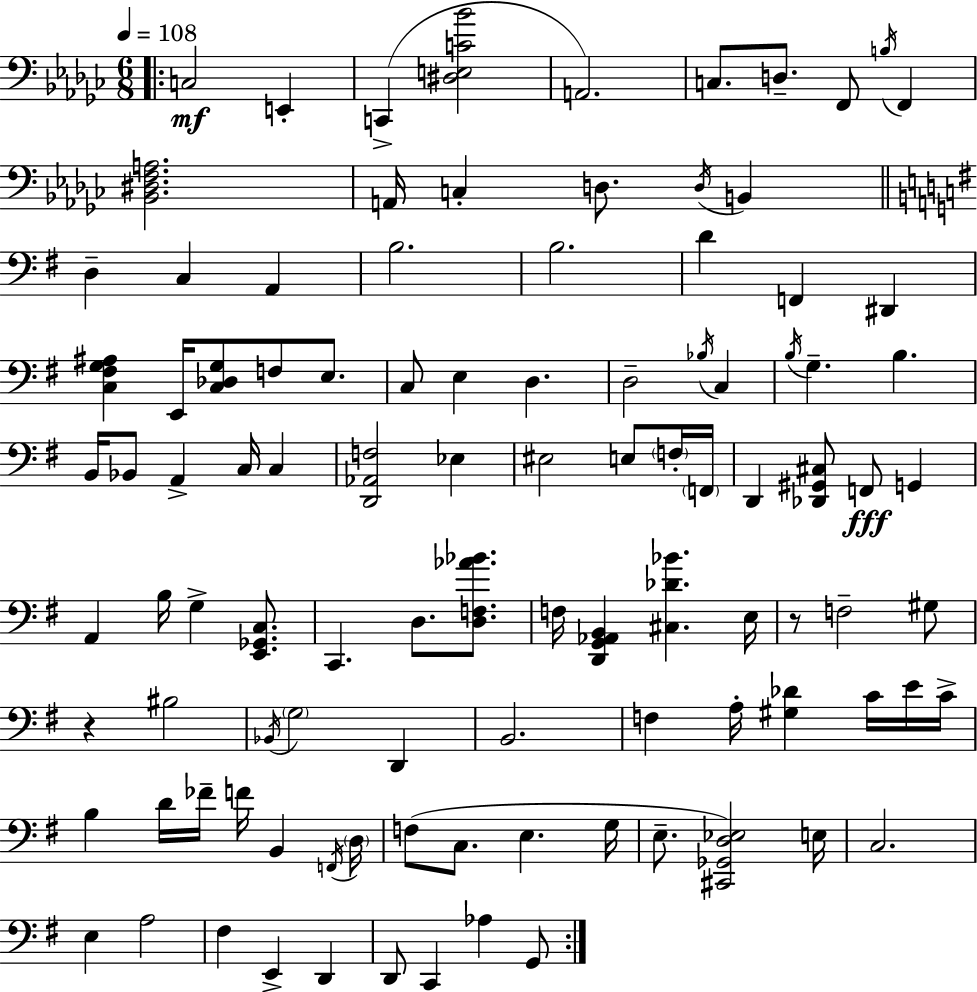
C3/h E2/q C2/q [D#3,E3,C4,Bb4]/h A2/h. C3/e. D3/e. F2/e {B3/s} F2/q [Bb2,D#3,F3,A3]/h. A2/s C3/q D3/e. {D3/s} B2/q D3/q C3/q A2/q B3/h. B3/h. D4/q F2/q D#2/q [C3,F#3,G3,A#3]/q E2/s [C3,Db3,G3]/e F3/e E3/e. C3/e E3/q D3/q. D3/h {Bb3/s} C3/q {B3/s} G3/q. B3/q. B2/s Bb2/e A2/q C3/s C3/q [D2,Ab2,F3]/h Eb3/q E#3/h E3/e F3/s F2/s D2/q [Db2,G#2,C#3]/e F2/e G2/q A2/q B3/s G3/q [E2,Gb2,C3]/e. C2/q. D3/e. [D3,F3,Ab4,Bb4]/e. F3/s [D2,G2,Ab2,B2]/q [C#3,Db4,Bb4]/q. E3/s R/e F3/h G#3/e R/q B#3/h {Bb2/s} G3/h D2/q B2/h. F3/q A3/s [G#3,Db4]/q C4/s E4/s C4/s B3/q D4/s Fb4/s F4/s B2/q {F2/s} D3/s F3/e C3/e. E3/q. G3/s E3/e. [C#2,Gb2,D3,Eb3]/h E3/s C3/h. E3/q A3/h F#3/q E2/q D2/q D2/e C2/q Ab3/q G2/e